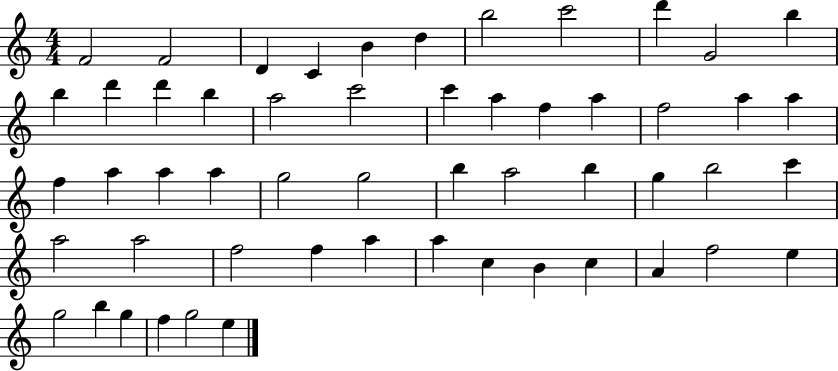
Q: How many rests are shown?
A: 0